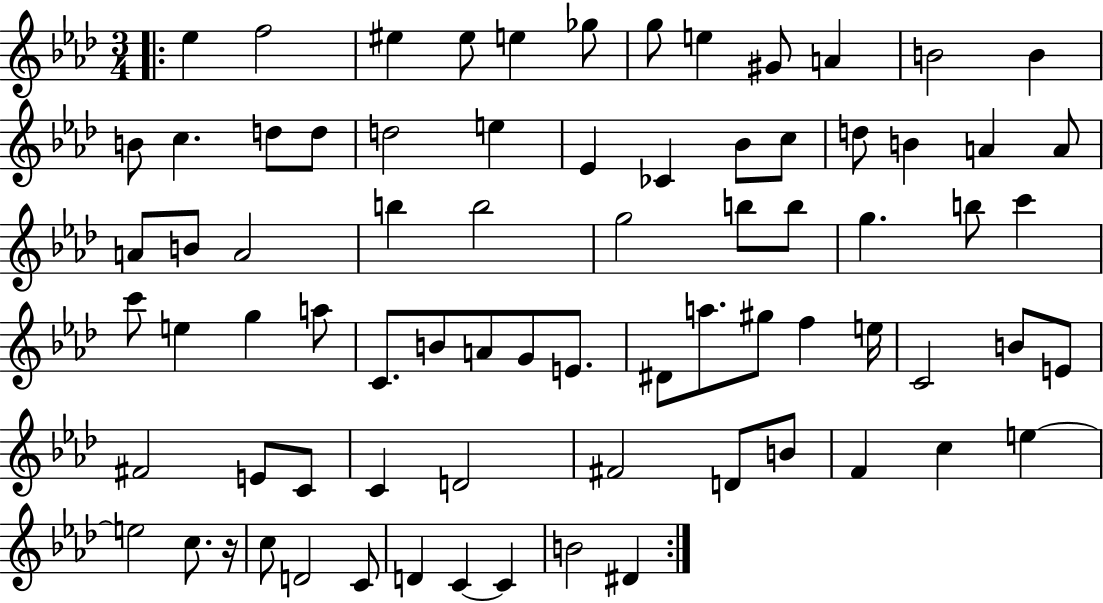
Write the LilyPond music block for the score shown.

{
  \clef treble
  \numericTimeSignature
  \time 3/4
  \key aes \major
  \repeat volta 2 { \bar ".|:" ees''4 f''2 | eis''4 eis''8 e''4 ges''8 | g''8 e''4 gis'8 a'4 | b'2 b'4 | \break b'8 c''4. d''8 d''8 | d''2 e''4 | ees'4 ces'4 bes'8 c''8 | d''8 b'4 a'4 a'8 | \break a'8 b'8 a'2 | b''4 b''2 | g''2 b''8 b''8 | g''4. b''8 c'''4 | \break c'''8 e''4 g''4 a''8 | c'8. b'8 a'8 g'8 e'8. | dis'8 a''8. gis''8 f''4 e''16 | c'2 b'8 e'8 | \break fis'2 e'8 c'8 | c'4 d'2 | fis'2 d'8 b'8 | f'4 c''4 e''4~ | \break e''2 c''8. r16 | c''8 d'2 c'8 | d'4 c'4~ c'4 | b'2 dis'4 | \break }
}